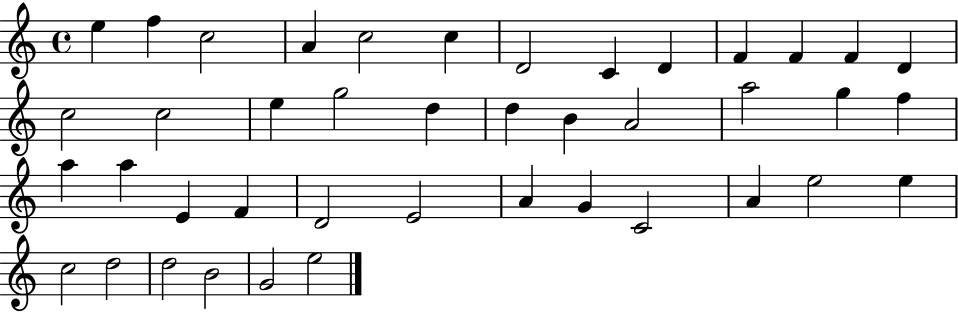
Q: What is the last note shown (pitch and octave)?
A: E5